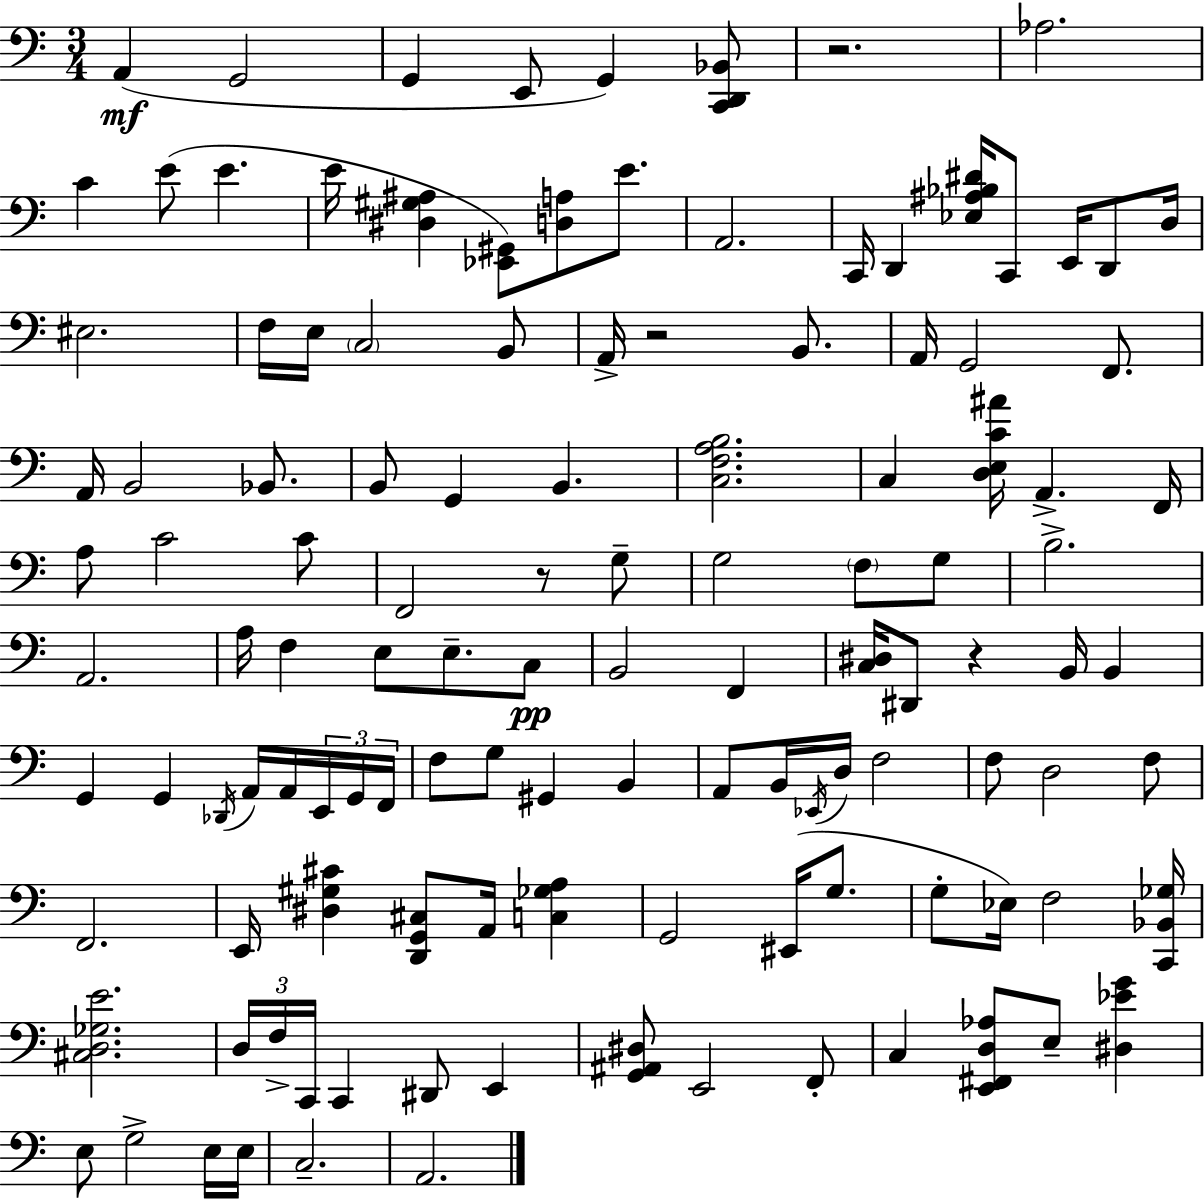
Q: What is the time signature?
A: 3/4